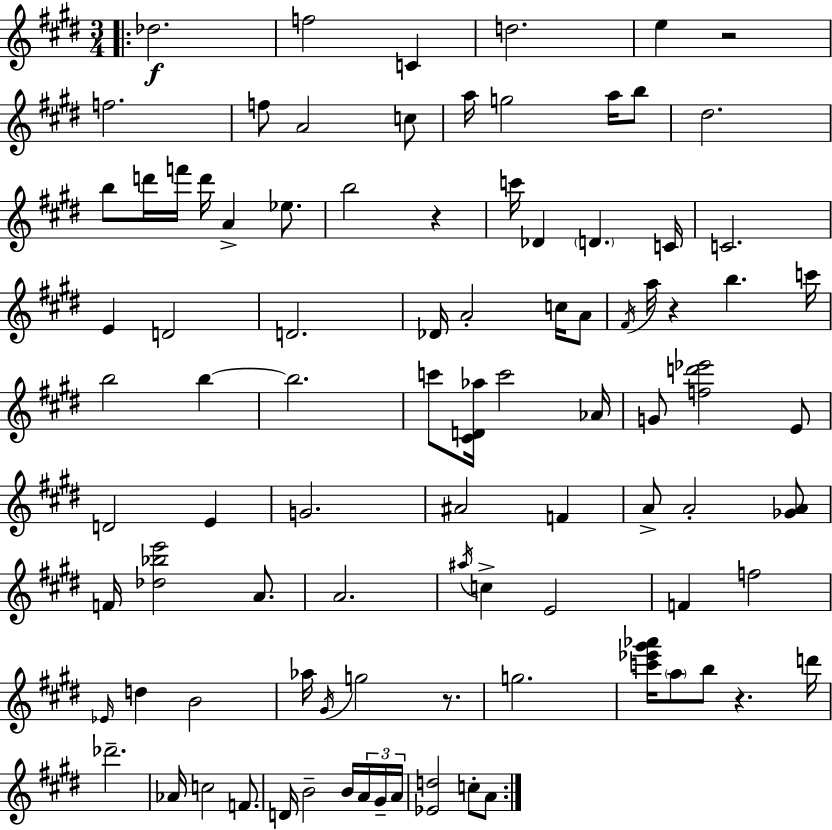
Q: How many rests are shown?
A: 5